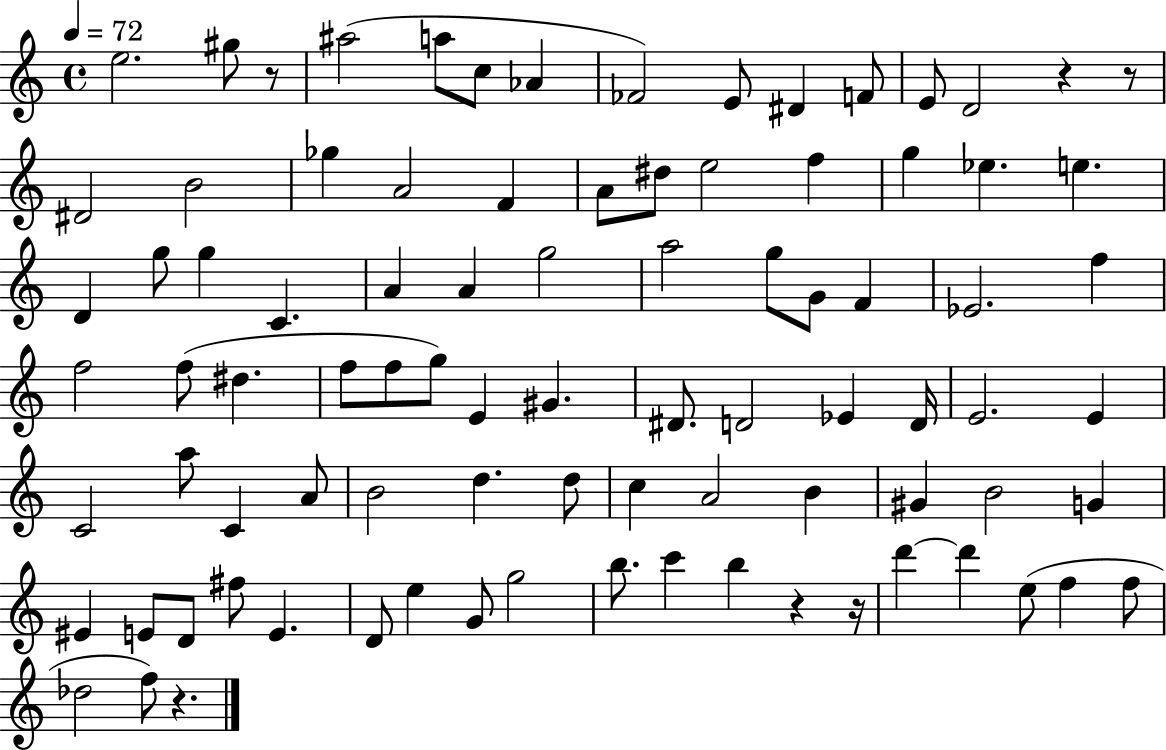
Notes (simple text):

E5/h. G#5/e R/e A#5/h A5/e C5/e Ab4/q Fb4/h E4/e D#4/q F4/e E4/e D4/h R/q R/e D#4/h B4/h Gb5/q A4/h F4/q A4/e D#5/e E5/h F5/q G5/q Eb5/q. E5/q. D4/q G5/e G5/q C4/q. A4/q A4/q G5/h A5/h G5/e G4/e F4/q Eb4/h. F5/q F5/h F5/e D#5/q. F5/e F5/e G5/e E4/q G#4/q. D#4/e. D4/h Eb4/q D4/s E4/h. E4/q C4/h A5/e C4/q A4/e B4/h D5/q. D5/e C5/q A4/h B4/q G#4/q B4/h G4/q E#4/q E4/e D4/e F#5/e E4/q. D4/e E5/q G4/e G5/h B5/e. C6/q B5/q R/q R/s D6/q D6/q E5/e F5/q F5/e Db5/h F5/e R/q.